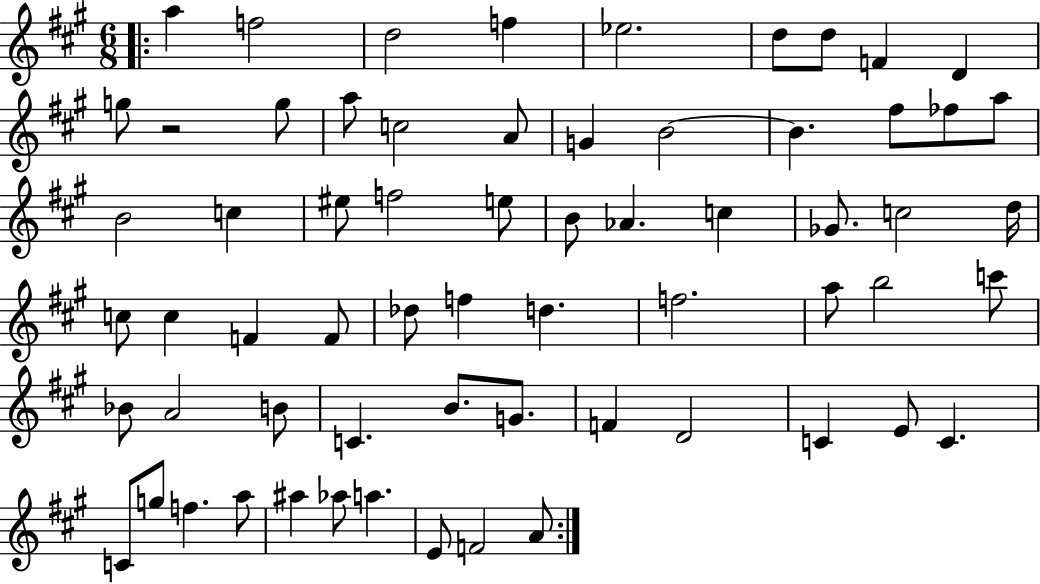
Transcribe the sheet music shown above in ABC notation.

X:1
T:
M:6/8
L:1/8
K:A
|: a2 =f4 | d4 =f2 | _e6 | d d =F2 D2 |
=g z4 =g | a =c4 A | =G2 B4- | B3 f _f a |
B4 =c2 | ^e =f4 =e | B _A3 =c2 | _G3/2 =c4 d/2 |
=c =c2 =F2 =F | _d =f2 =d3 | =f6 | a b4 =c' |
_B A4 =B | =C3 B3/2 =G3/2 | =F2 D4 | =C2 E =C3 |
=C =g =f3 a | ^a2 _a =a3 | E =F4 A :|